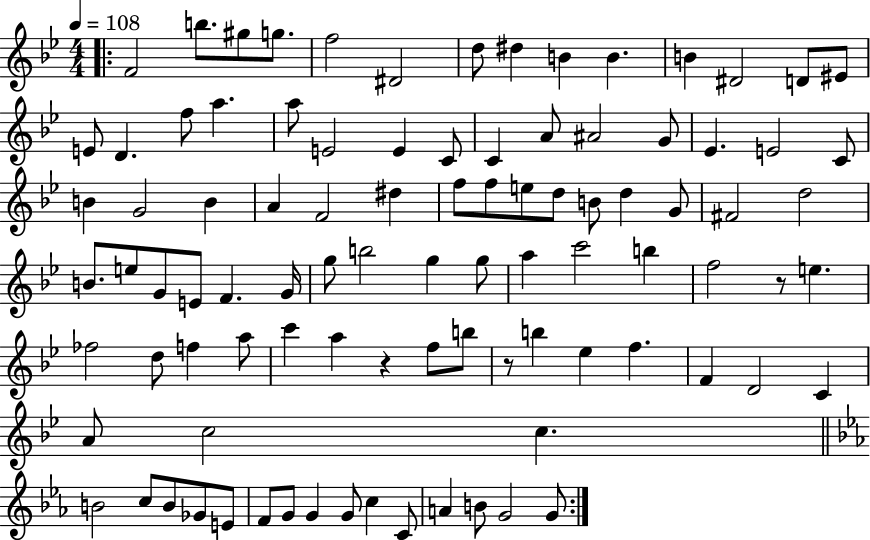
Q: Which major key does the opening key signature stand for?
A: Bb major